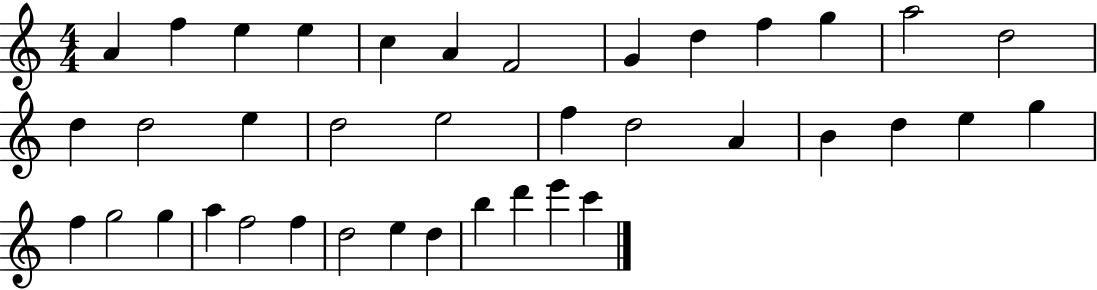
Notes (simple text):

A4/q F5/q E5/q E5/q C5/q A4/q F4/h G4/q D5/q F5/q G5/q A5/h D5/h D5/q D5/h E5/q D5/h E5/h F5/q D5/h A4/q B4/q D5/q E5/q G5/q F5/q G5/h G5/q A5/q F5/h F5/q D5/h E5/q D5/q B5/q D6/q E6/q C6/q